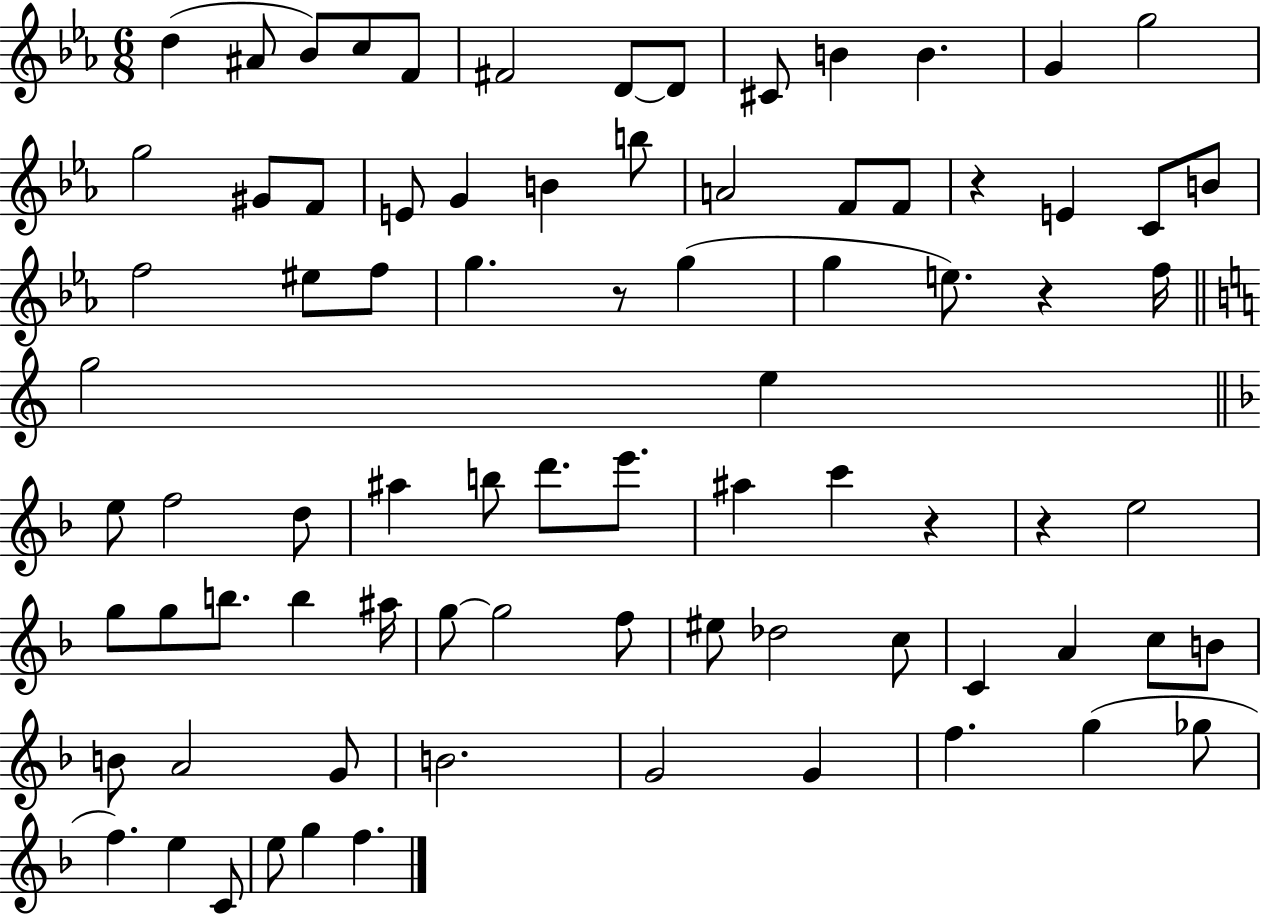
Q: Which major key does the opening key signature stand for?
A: Eb major